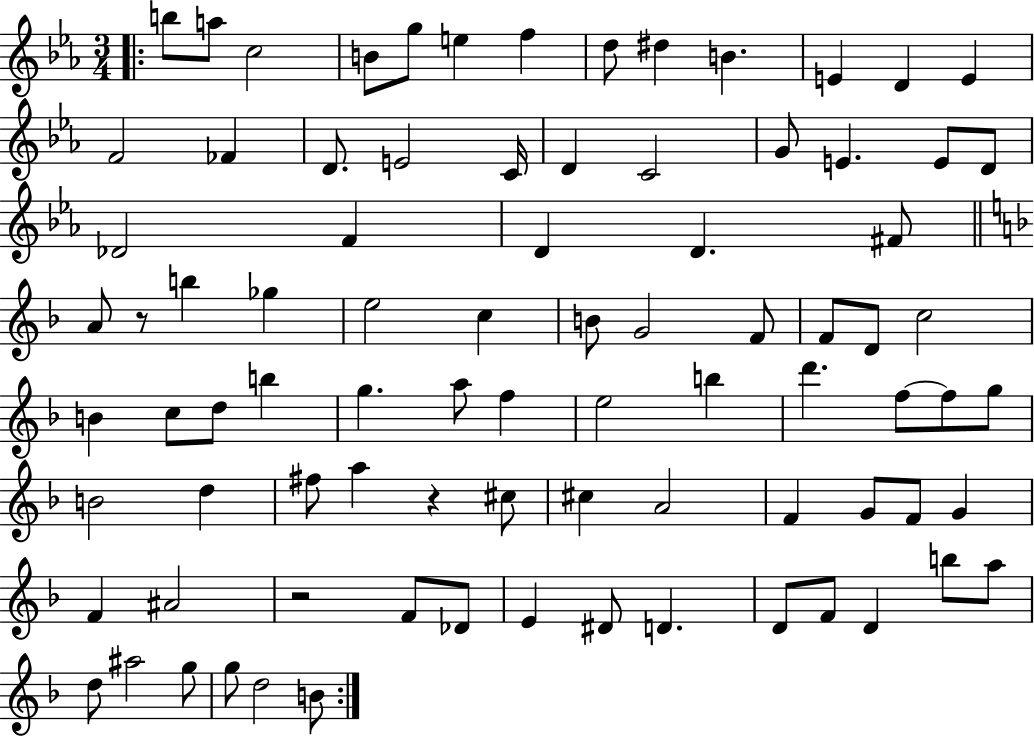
B5/e A5/e C5/h B4/e G5/e E5/q F5/q D5/e D#5/q B4/q. E4/q D4/q E4/q F4/h Fb4/q D4/e. E4/h C4/s D4/q C4/h G4/e E4/q. E4/e D4/e Db4/h F4/q D4/q D4/q. F#4/e A4/e R/e B5/q Gb5/q E5/h C5/q B4/e G4/h F4/e F4/e D4/e C5/h B4/q C5/e D5/e B5/q G5/q. A5/e F5/q E5/h B5/q D6/q. F5/e F5/e G5/e B4/h D5/q F#5/e A5/q R/q C#5/e C#5/q A4/h F4/q G4/e F4/e G4/q F4/q A#4/h R/h F4/e Db4/e E4/q D#4/e D4/q. D4/e F4/e D4/q B5/e A5/e D5/e A#5/h G5/e G5/e D5/h B4/e